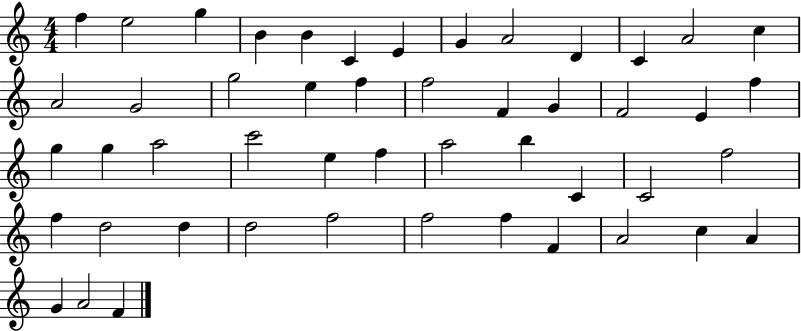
F5/q E5/h G5/q B4/q B4/q C4/q E4/q G4/q A4/h D4/q C4/q A4/h C5/q A4/h G4/h G5/h E5/q F5/q F5/h F4/q G4/q F4/h E4/q F5/q G5/q G5/q A5/h C6/h E5/q F5/q A5/h B5/q C4/q C4/h F5/h F5/q D5/h D5/q D5/h F5/h F5/h F5/q F4/q A4/h C5/q A4/q G4/q A4/h F4/q